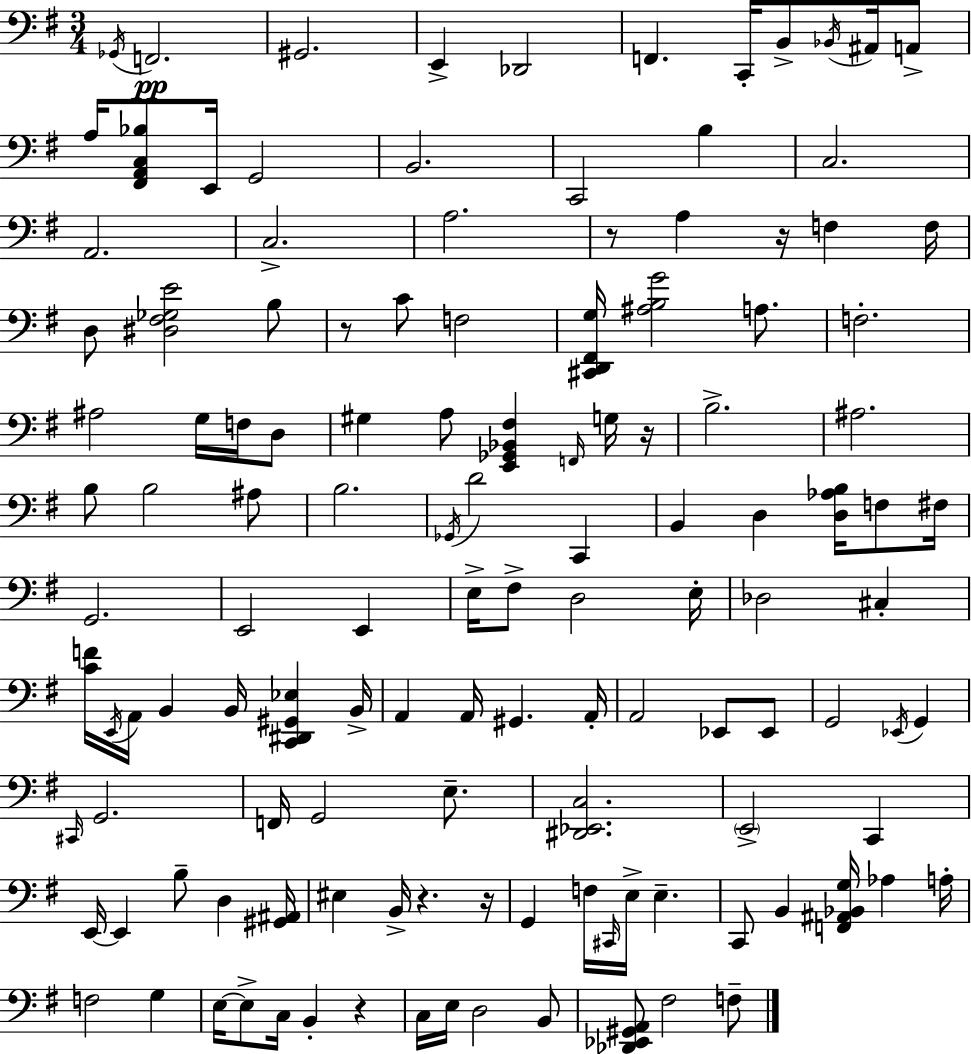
{Gb2/s} F2/h. G#2/h. E2/q Db2/h F2/q. C2/s B2/e {Bb2/s} A#2/s A2/e A3/s [F#2,A2,C3,Bb3]/e E2/s G2/h B2/h. C2/h B3/q C3/h. A2/h. C3/h. A3/h. R/e A3/q R/s F3/q F3/s D3/e [D#3,F#3,Gb3,E4]/h B3/e R/e C4/e F3/h [C#2,D2,F#2,G3]/s [A#3,B3,G4]/h A3/e. F3/h. A#3/h G3/s F3/s D3/e G#3/q A3/e [E2,Gb2,Bb2,F#3]/q {F2/s} G3/s R/s B3/h. A#3/h. B3/e B3/h A#3/e B3/h. {Gb2/s} D4/h C2/q B2/q D3/q [D3,Ab3,B3]/s F3/e F#3/s G2/h. E2/h E2/q E3/s F#3/e D3/h E3/s Db3/h C#3/q [C4,F4]/s {E2/s} A2/s B2/q B2/s [C2,D#2,G#2,Eb3]/q B2/s A2/q A2/s G#2/q. A2/s A2/h Eb2/e Eb2/e G2/h {Eb2/s} G2/q {C#2/s} G2/h. F2/s G2/h E3/e. [D#2,Eb2,C3]/h. E2/h C2/q E2/s E2/q B3/e D3/q [G#2,A#2]/s E#3/q B2/s R/q. R/s G2/q F3/s {C#2/s} E3/s E3/q. C2/e B2/q [F2,A#2,Bb2,G3]/s Ab3/q A3/s F3/h G3/q E3/s E3/e C3/s B2/q R/q C3/s E3/s D3/h B2/e [Db2,Eb2,G#2,A2]/e F#3/h F3/e